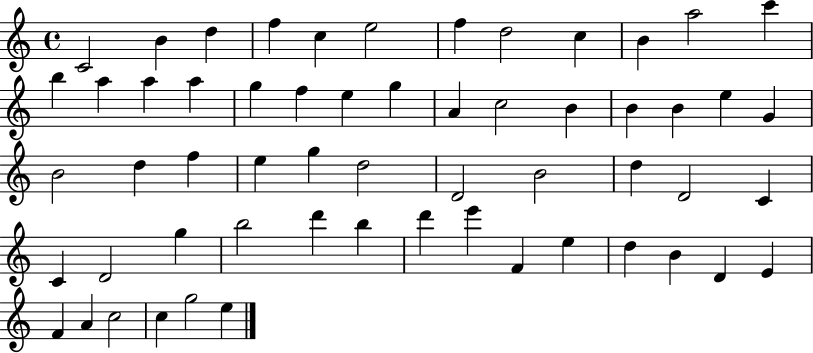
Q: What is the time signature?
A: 4/4